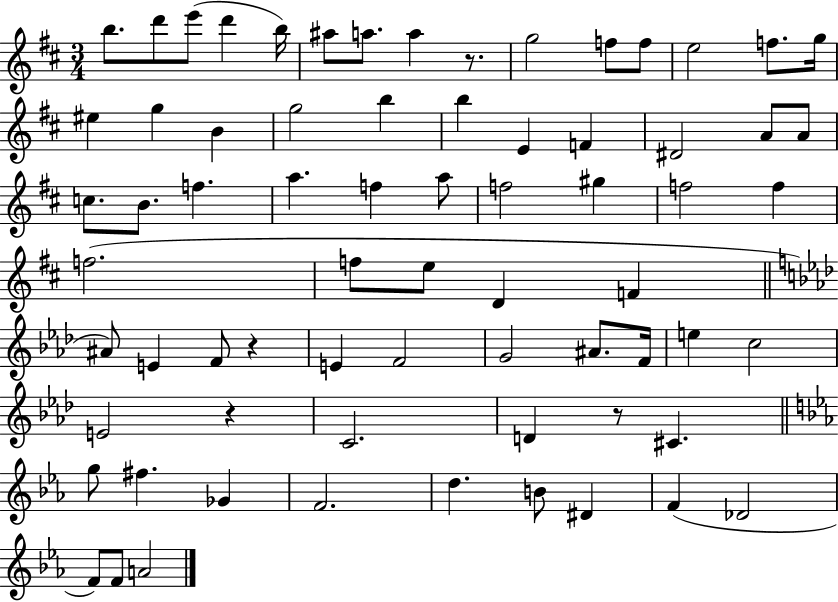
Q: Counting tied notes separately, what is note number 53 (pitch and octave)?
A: D4